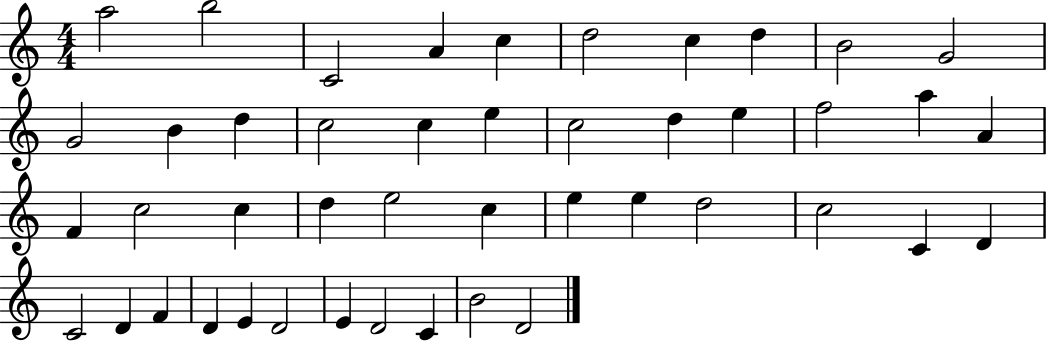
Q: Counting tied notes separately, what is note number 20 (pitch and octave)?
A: F5